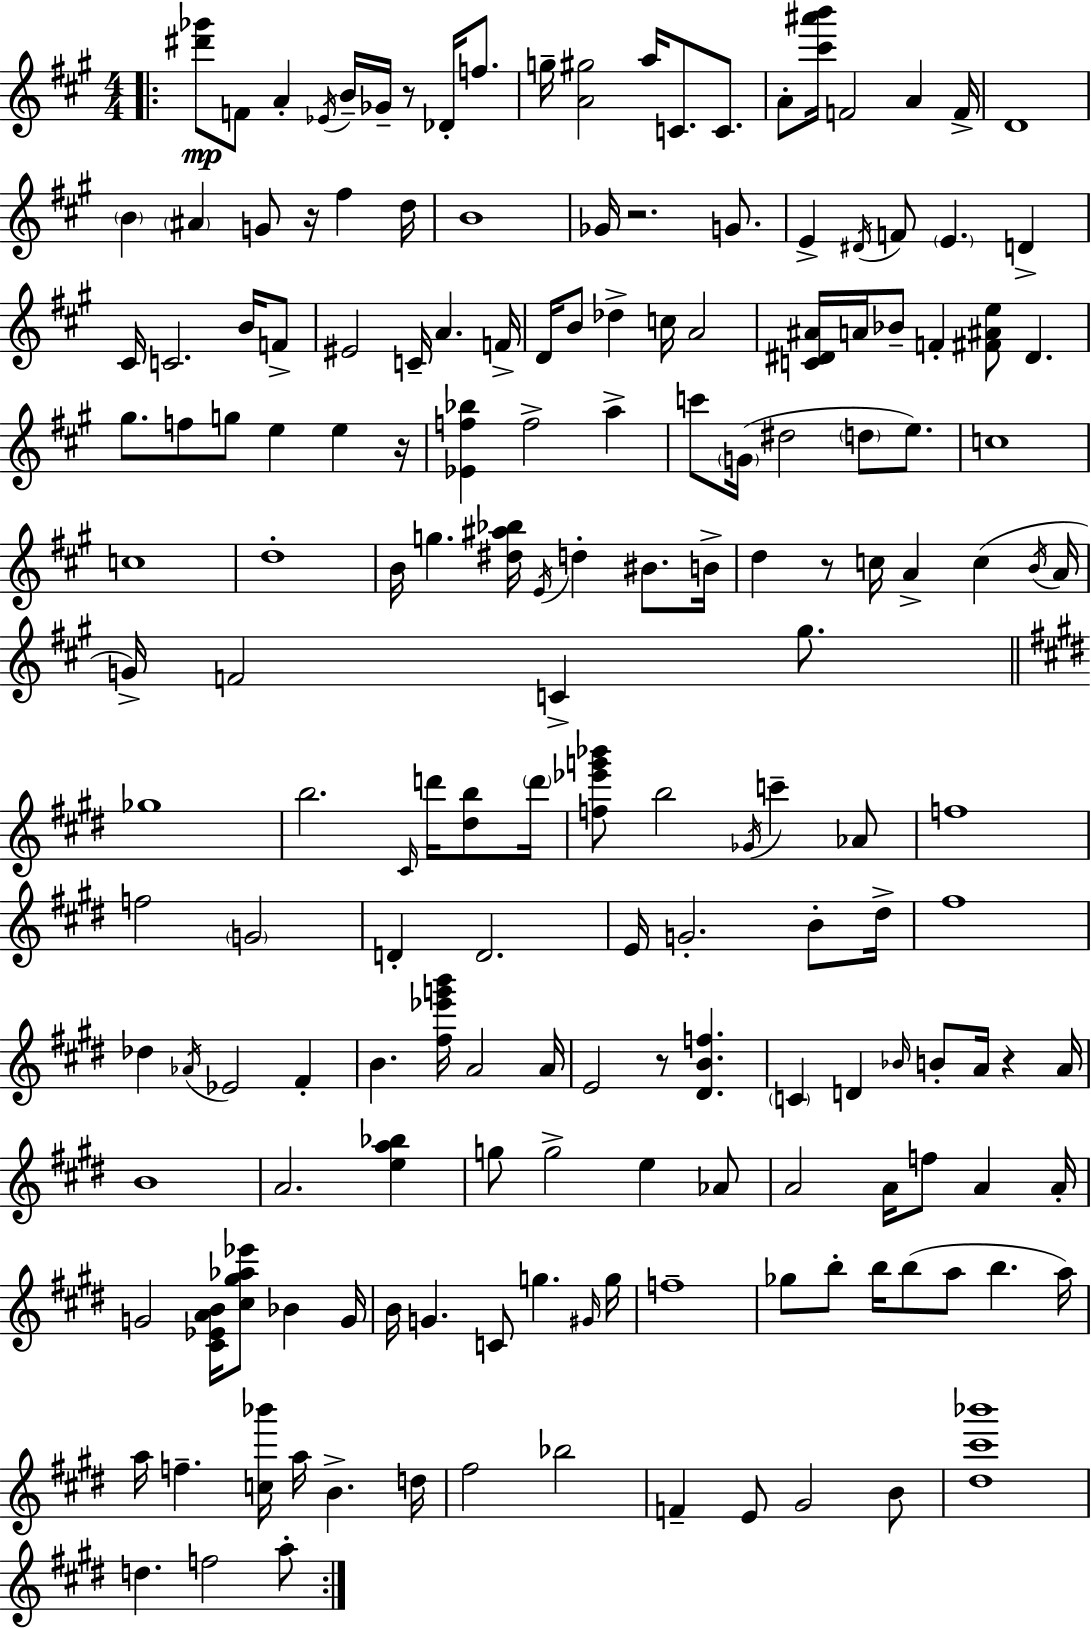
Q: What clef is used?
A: treble